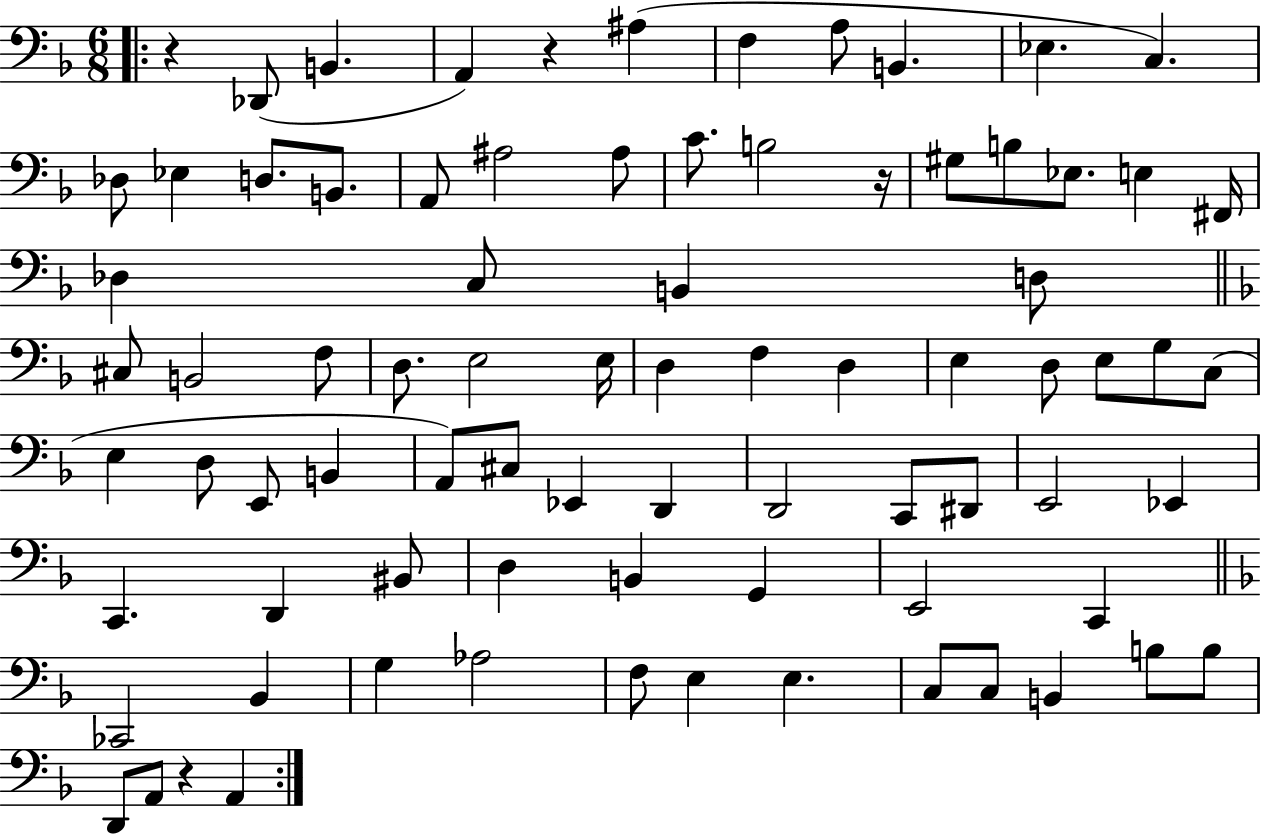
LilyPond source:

{
  \clef bass
  \numericTimeSignature
  \time 6/8
  \key f \major
  \repeat volta 2 { \bar ".|:" r4 des,8( b,4. | a,4) r4 ais4( | f4 a8 b,4. | ees4. c4.) | \break des8 ees4 d8. b,8. | a,8 ais2 ais8 | c'8. b2 r16 | gis8 b8 ees8. e4 fis,16 | \break des4 c8 b,4 d8 | \bar "||" \break \key d \minor cis8 b,2 f8 | d8. e2 e16 | d4 f4 d4 | e4 d8 e8 g8 c8( | \break e4 d8 e,8 b,4 | a,8) cis8 ees,4 d,4 | d,2 c,8 dis,8 | e,2 ees,4 | \break c,4. d,4 bis,8 | d4 b,4 g,4 | e,2 c,4 | \bar "||" \break \key f \major ces,2 bes,4 | g4 aes2 | f8 e4 e4. | c8 c8 b,4 b8 b8 | \break d,8 a,8 r4 a,4 | }
}